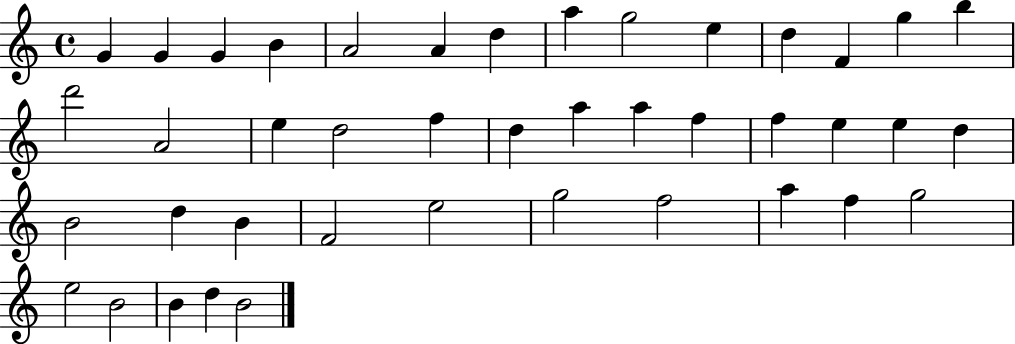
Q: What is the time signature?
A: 4/4